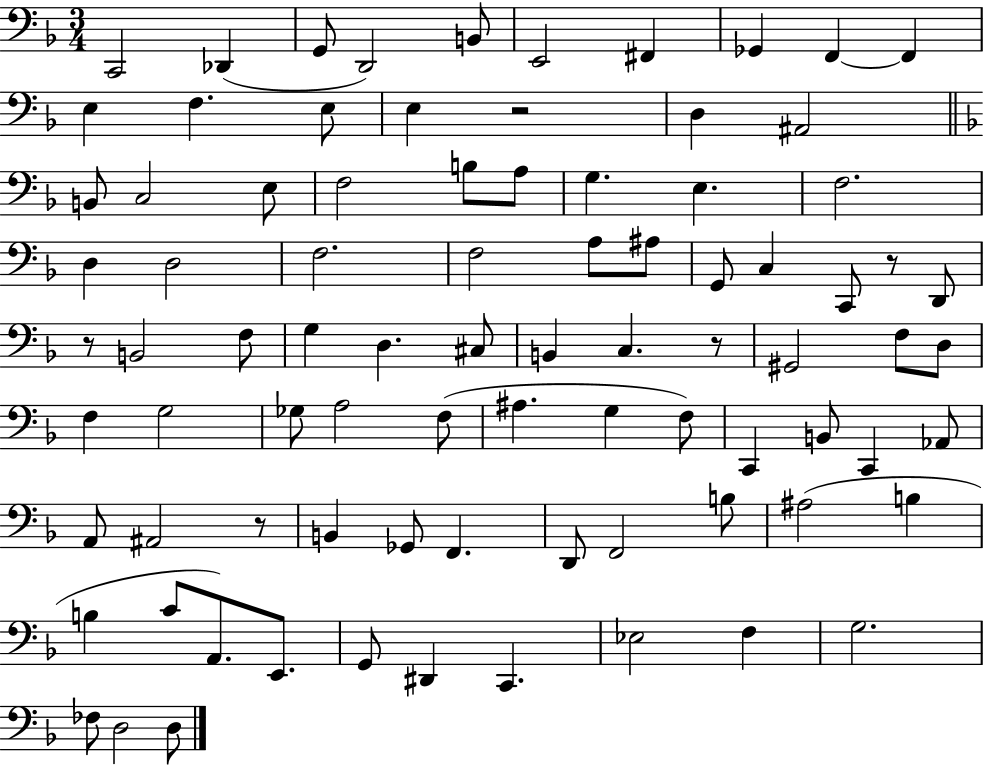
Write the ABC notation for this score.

X:1
T:
M:3/4
L:1/8
K:F clef=bass
C,,4 (_D,,2 | G,, D,,4) =B,, | E,,4 ^F,,2 | _G,,2 F,,2- F,,2 |
E,2 F,3 E, | E,2 z4 | D,2 ^A,,4 ||
K:F clef=bass
=B,, C,4 E, | F,4 =B, A, | G,3 E,3 | F,6 |
D,2 D,4 | F,6 | F,4 A, ^A, | G,, C,2 C,, z D,, |
z =B,,4 F, | G,2 D,3 ^C, | =B,,2 C,3 z | ^G,,4 F, D, |
F,2 G,4 | _G, A,4 (F, | ^A,3 G,2 F,) | C,,2 =B,, C,,2 _A,, |
A,, ^A,,4 z | =B,,2 _G,, F,,3 | D,, F,,4 =B, | (^A,4 =B,2 |
=B,2 C A,,3/2) E,,3/2 | G,, ^D,,2 C,,3 | _E,4 F,2 | G,6 |
_F, D,4 D, |]